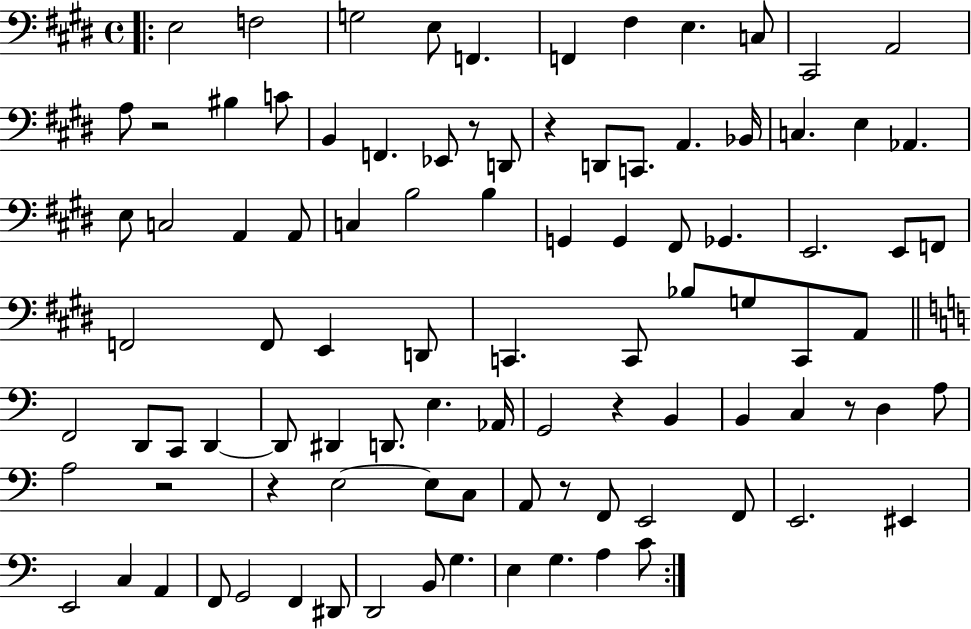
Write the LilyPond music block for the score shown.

{
  \clef bass
  \time 4/4
  \defaultTimeSignature
  \key e \major
  \repeat volta 2 { \bar ".|:" e2 f2 | g2 e8 f,4. | f,4 fis4 e4. c8 | cis,2 a,2 | \break a8 r2 bis4 c'8 | b,4 f,4. ees,8 r8 d,8 | r4 d,8 c,8. a,4. bes,16 | c4. e4 aes,4. | \break e8 c2 a,4 a,8 | c4 b2 b4 | g,4 g,4 fis,8 ges,4. | e,2. e,8 f,8 | \break f,2 f,8 e,4 d,8 | c,4. c,8 bes8 g8 c,8 a,8 | \bar "||" \break \key a \minor f,2 d,8 c,8 d,4~ | d,8 dis,4 d,8. e4. aes,16 | g,2 r4 b,4 | b,4 c4 r8 d4 a8 | \break a2 r2 | r4 e2~ e8 c8 | a,8 r8 f,8 e,2 f,8 | e,2. eis,4 | \break e,2 c4 a,4 | f,8 g,2 f,4 dis,8 | d,2 b,8 g4. | e4 g4. a4 c'8 | \break }
}